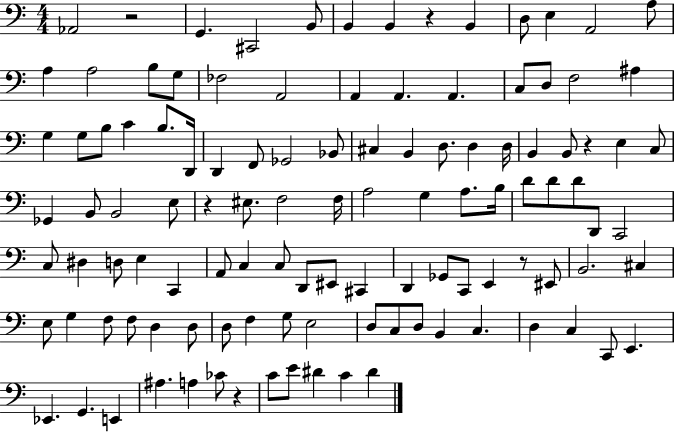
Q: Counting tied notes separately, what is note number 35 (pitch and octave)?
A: C#3